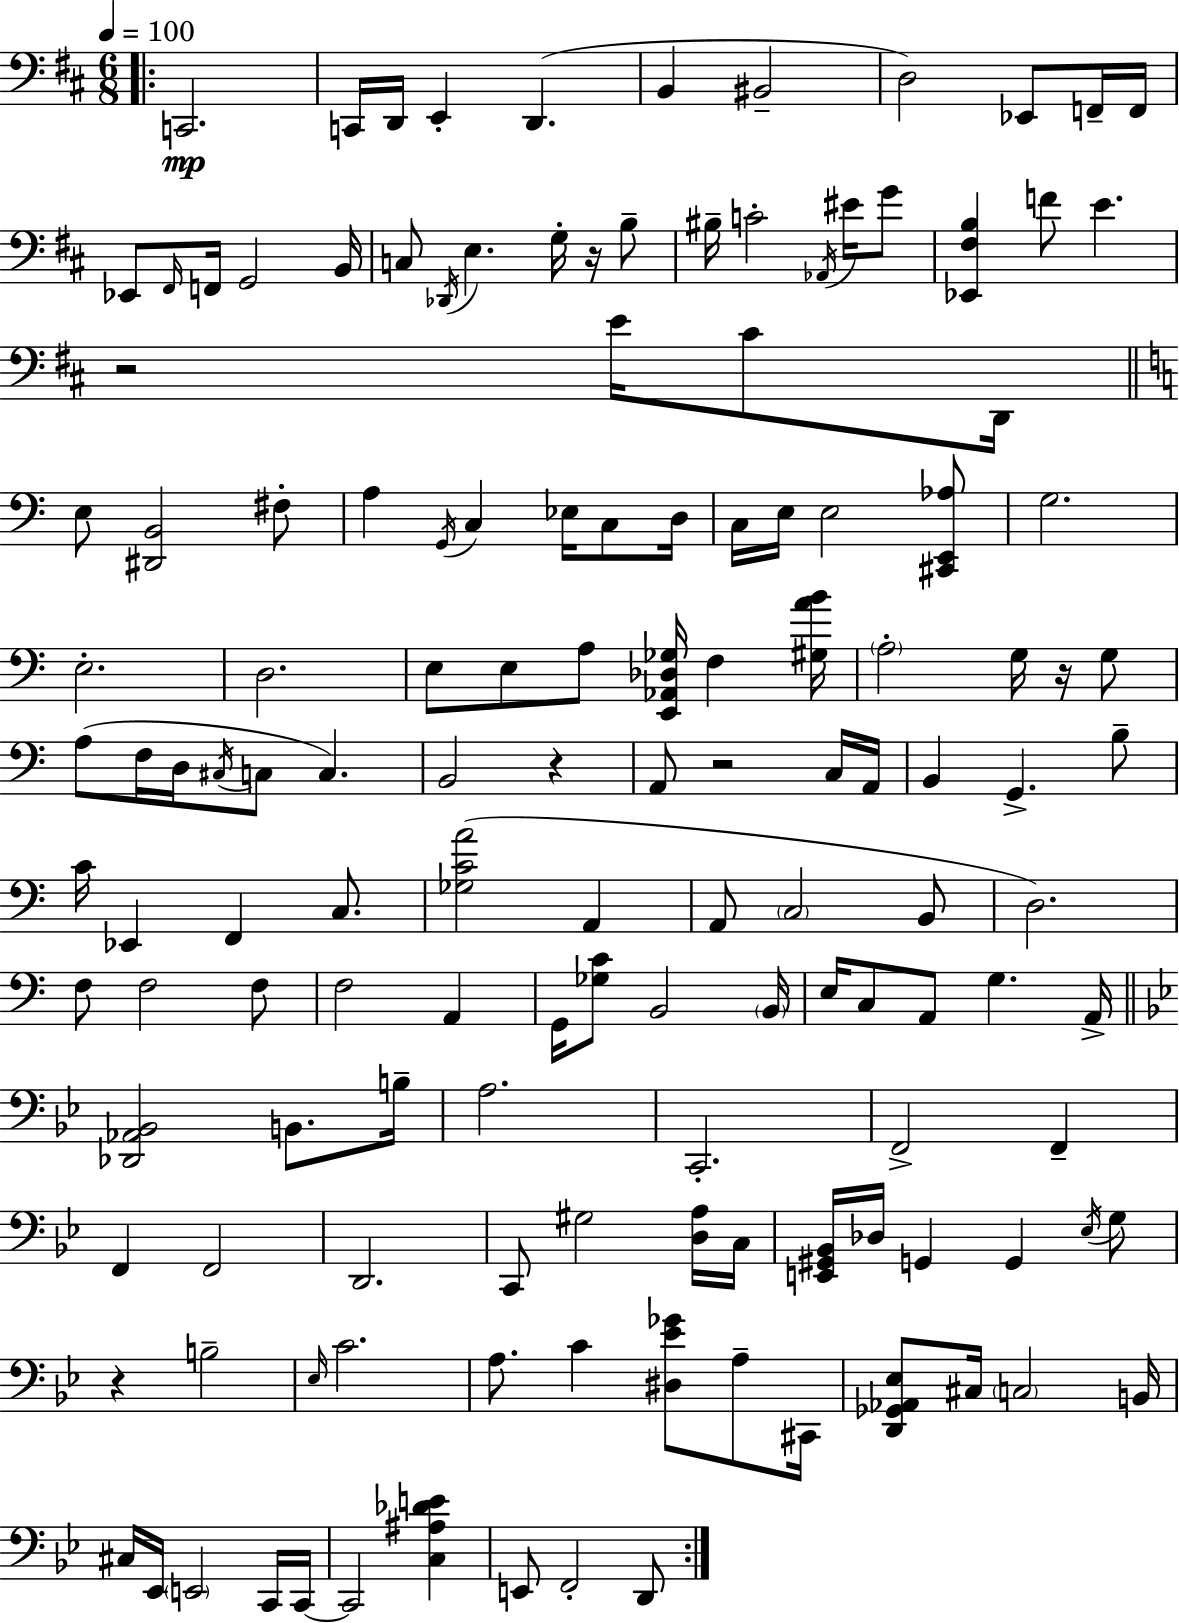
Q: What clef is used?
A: bass